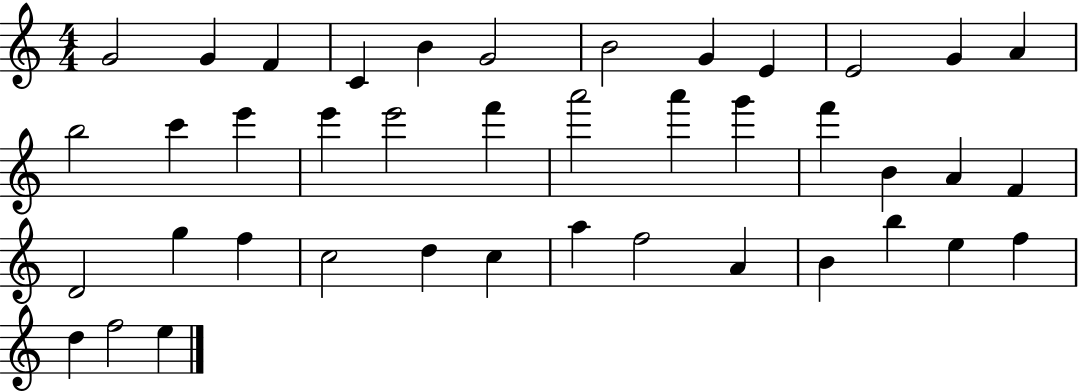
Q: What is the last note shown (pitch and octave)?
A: E5